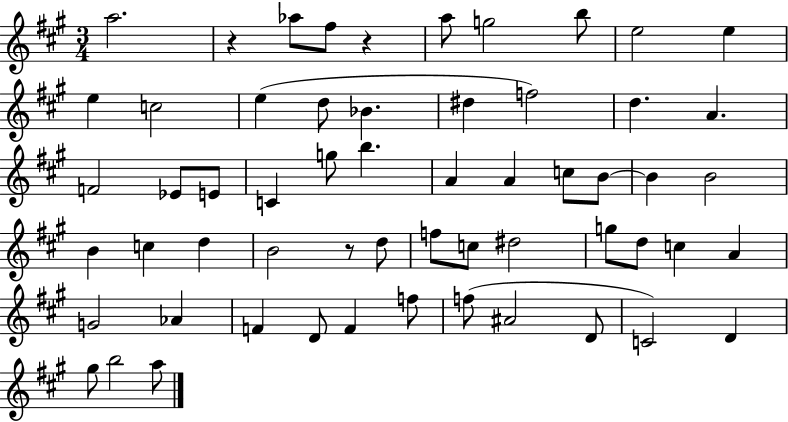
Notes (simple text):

A5/h. R/q Ab5/e F#5/e R/q A5/e G5/h B5/e E5/h E5/q E5/q C5/h E5/q D5/e Bb4/q. D#5/q F5/h D5/q. A4/q. F4/h Eb4/e E4/e C4/q G5/e B5/q. A4/q A4/q C5/e B4/e B4/q B4/h B4/q C5/q D5/q B4/h R/e D5/e F5/e C5/e D#5/h G5/e D5/e C5/q A4/q G4/h Ab4/q F4/q D4/e F4/q F5/e F5/e A#4/h D4/e C4/h D4/q G#5/e B5/h A5/e